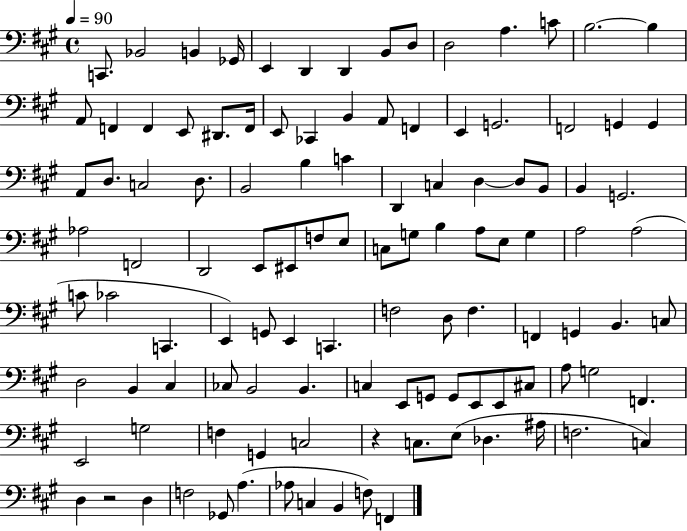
X:1
T:
M:C
L:1/8
Q:1/4=90
K:A clef=bass
=C,,3/2 _B,,4 =B,,2 _G,,/2 | E,,2 D,,2 D,,2 B,, D, | D,4 A,3 =C | B,6- B,2 |
A,, =F,,2 =F,,2 E,, ^D,,3/2 =F,,/2 | E,, _C,,2 B,,2 A,, =F,,2 | E,,2 =G,,6 | =F,,4 =G,,2 =G,,2 |
A,, D,3/2 =C,4 D,3/2 | B,,4 B,2 =C2 | D,,2 =C,2 D,2- D, B,, | B,,2 =G,,6 |
_A,4 =F,,4 | D,,4 E,, ^E,, =F, =E, | =C, =G, B,2 A, E, =G,2 | A,4 (A,4 |
=C _C4 =C,,3 | E,,2) =G,, E,,2 =C,,3 | =F,4 D, =F,3 | =F,,2 =G,,2 B,,3 =C, |
D,4 B,,2 C,2 | _C, B,,4 B,,3 | =C,2 E,, =G,, =G,, E,, E,, ^C, | A, =G,4 =F,,3 |
E,,4 =G,4 | =F,2 =G,,2 =C,4 | z2 =C,3/2 (E, _D,3 ^A,/2 | =F,6 =C,2) |
D,2 z4 D,2 | =F,4 _G,, (A,3 | _A, =C,2 B,,2 =F,) =F,,2 |]